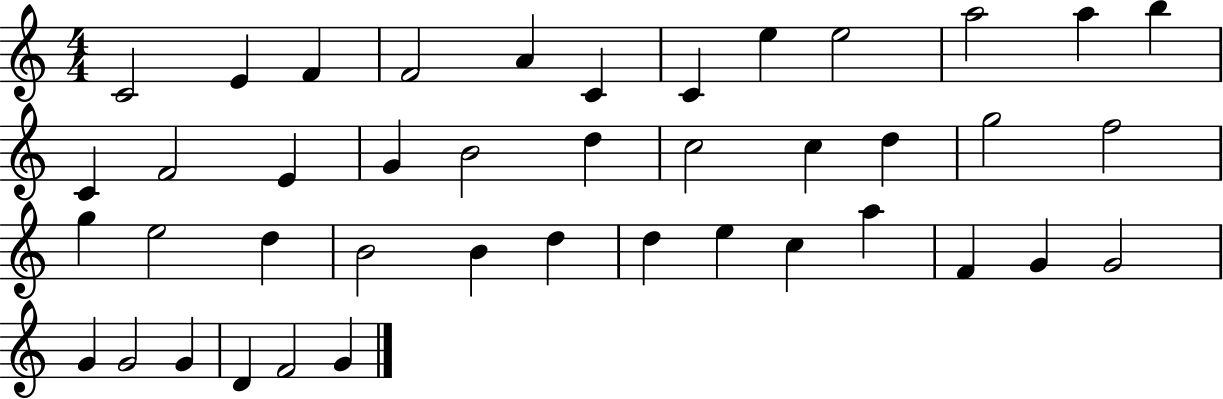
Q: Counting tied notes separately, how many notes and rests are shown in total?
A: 42